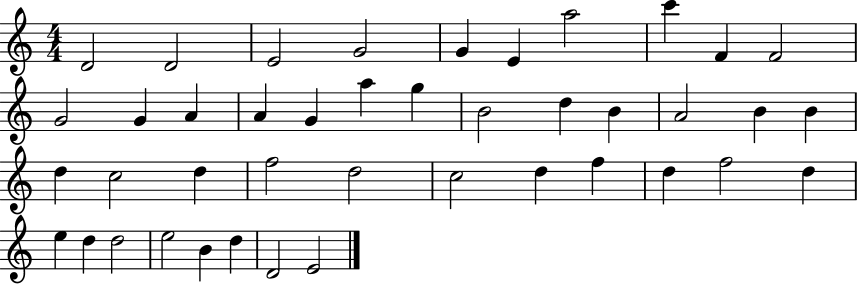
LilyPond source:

{
  \clef treble
  \numericTimeSignature
  \time 4/4
  \key c \major
  d'2 d'2 | e'2 g'2 | g'4 e'4 a''2 | c'''4 f'4 f'2 | \break g'2 g'4 a'4 | a'4 g'4 a''4 g''4 | b'2 d''4 b'4 | a'2 b'4 b'4 | \break d''4 c''2 d''4 | f''2 d''2 | c''2 d''4 f''4 | d''4 f''2 d''4 | \break e''4 d''4 d''2 | e''2 b'4 d''4 | d'2 e'2 | \bar "|."
}